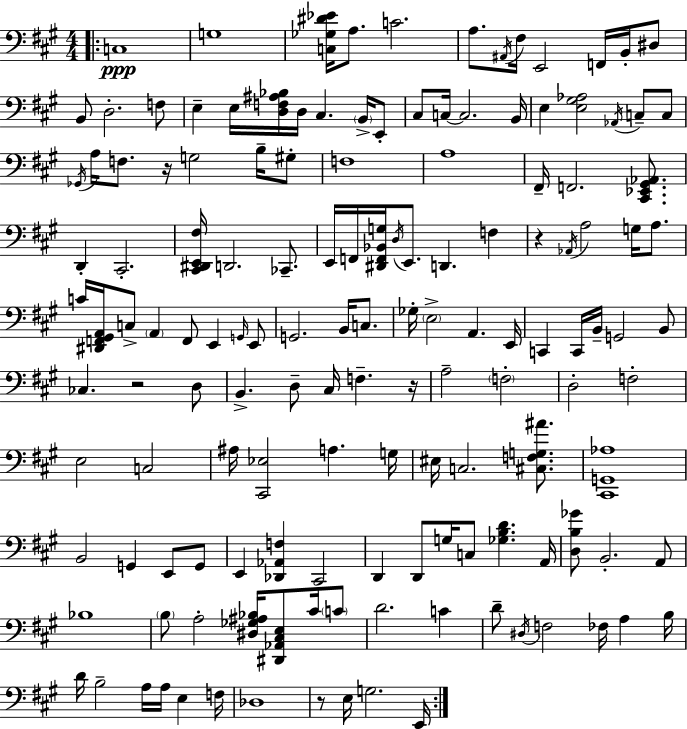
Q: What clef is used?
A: bass